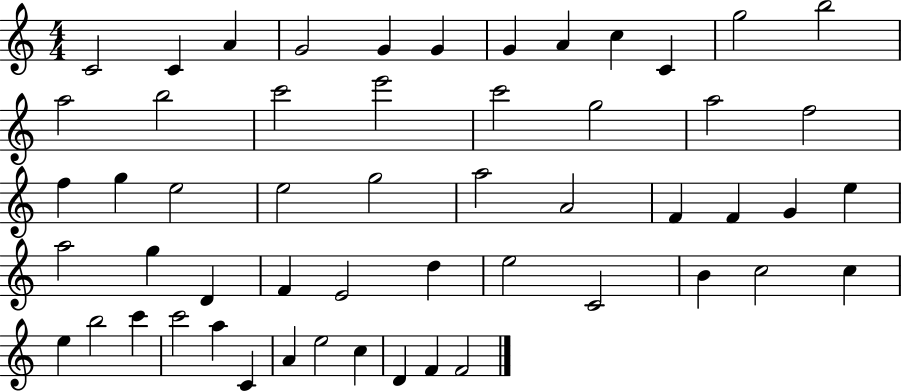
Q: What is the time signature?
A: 4/4